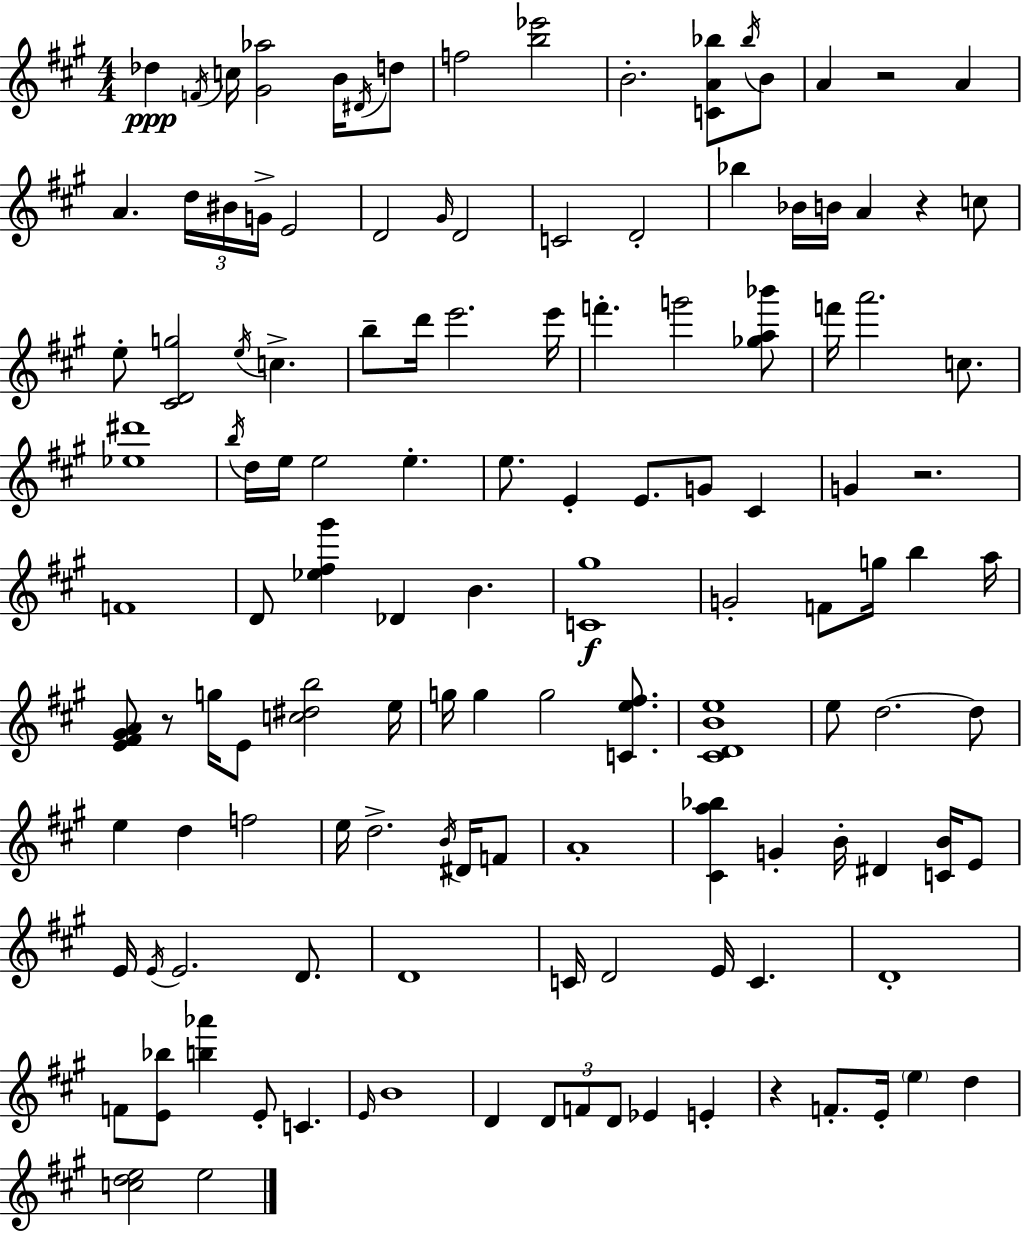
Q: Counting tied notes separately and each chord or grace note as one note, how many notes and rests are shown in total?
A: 129